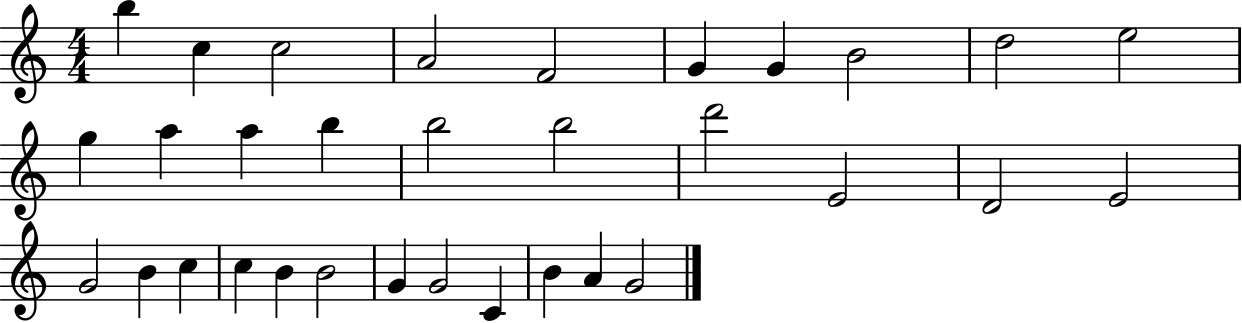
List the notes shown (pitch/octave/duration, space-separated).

B5/q C5/q C5/h A4/h F4/h G4/q G4/q B4/h D5/h E5/h G5/q A5/q A5/q B5/q B5/h B5/h D6/h E4/h D4/h E4/h G4/h B4/q C5/q C5/q B4/q B4/h G4/q G4/h C4/q B4/q A4/q G4/h